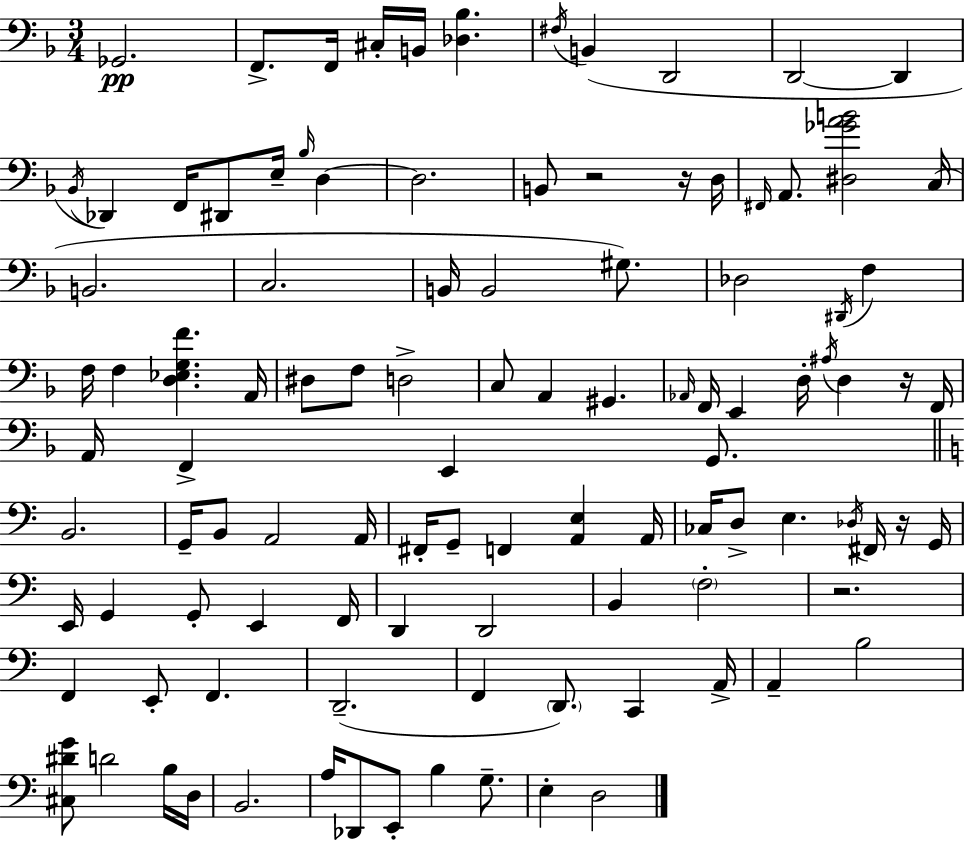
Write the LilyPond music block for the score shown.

{
  \clef bass
  \numericTimeSignature
  \time 3/4
  \key d \minor
  ges,2.\pp | f,8.-> f,16 cis16-. b,16 <des bes>4. | \acciaccatura { fis16 }( b,4 d,2 | d,2~ d,4 | \break \acciaccatura { bes,16 }) des,4 f,16 dis,8 e16-- \grace { bes16 } d4~ | d2. | b,8 r2 r16 d16 | \grace { fis,16 } a,8. <dis ges' a' b'>2 c16( | \break b,2. | c2. | b,16 b,2 gis8.) | des2 \acciaccatura { dis,16 } f4 | \break f16 f4 <d ees g f'>4. a,16 | dis8 f8 d2-> | c8 a,4 gis,4. | \grace { aes,16 } f,16 e,4 d16-. \acciaccatura { ais16 } d4 r16 f,16 | \break a,16 f,4-> e,4 g,8. | \bar "||" \break \key a \minor b,2. | g,16-- b,8 a,2 a,16 | fis,16-. g,8-- f,4 <a, e>4 a,16 | ces16 d8-> e4. \acciaccatura { des16 } fis,16 r16 g,16 | \break e,16 g,4 g,8-. e,4 f,16 | d,4 d,2 | b,4 \parenthesize f2-. | r2. | \break f,4 e,8-. f,4. | d,2.--( | f,4 \parenthesize d,8.) c,4 a,16-> | a,4-- b2 | \break <cis dis' g'>8 d'2 b16 d16 | b,2. | a16 des,8 e,8-. b4 g8.-- | e4-. d2 | \break \bar "|."
}